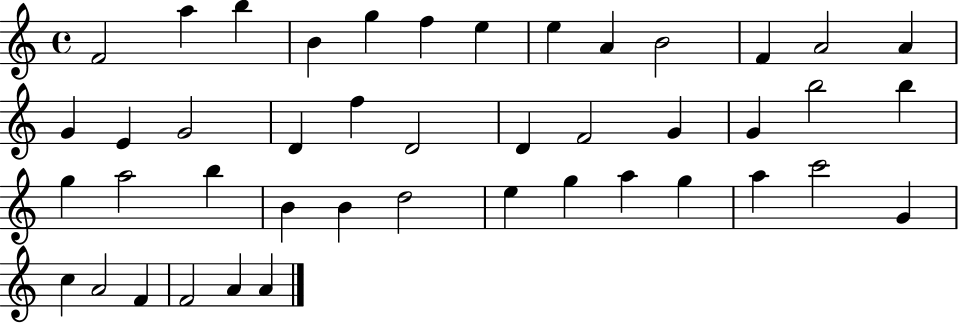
F4/h A5/q B5/q B4/q G5/q F5/q E5/q E5/q A4/q B4/h F4/q A4/h A4/q G4/q E4/q G4/h D4/q F5/q D4/h D4/q F4/h G4/q G4/q B5/h B5/q G5/q A5/h B5/q B4/q B4/q D5/h E5/q G5/q A5/q G5/q A5/q C6/h G4/q C5/q A4/h F4/q F4/h A4/q A4/q